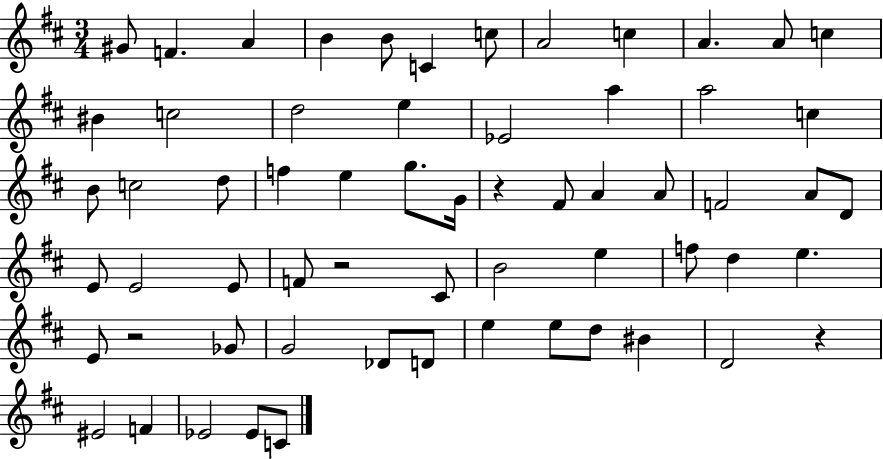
G#4/e F4/q. A4/q B4/q B4/e C4/q C5/e A4/h C5/q A4/q. A4/e C5/q B#4/q C5/h D5/h E5/q Eb4/h A5/q A5/h C5/q B4/e C5/h D5/e F5/q E5/q G5/e. G4/s R/q F#4/e A4/q A4/e F4/h A4/e D4/e E4/e E4/h E4/e F4/e R/h C#4/e B4/h E5/q F5/e D5/q E5/q. E4/e R/h Gb4/e G4/h Db4/e D4/e E5/q E5/e D5/e B#4/q D4/h R/q E#4/h F4/q Eb4/h Eb4/e C4/e